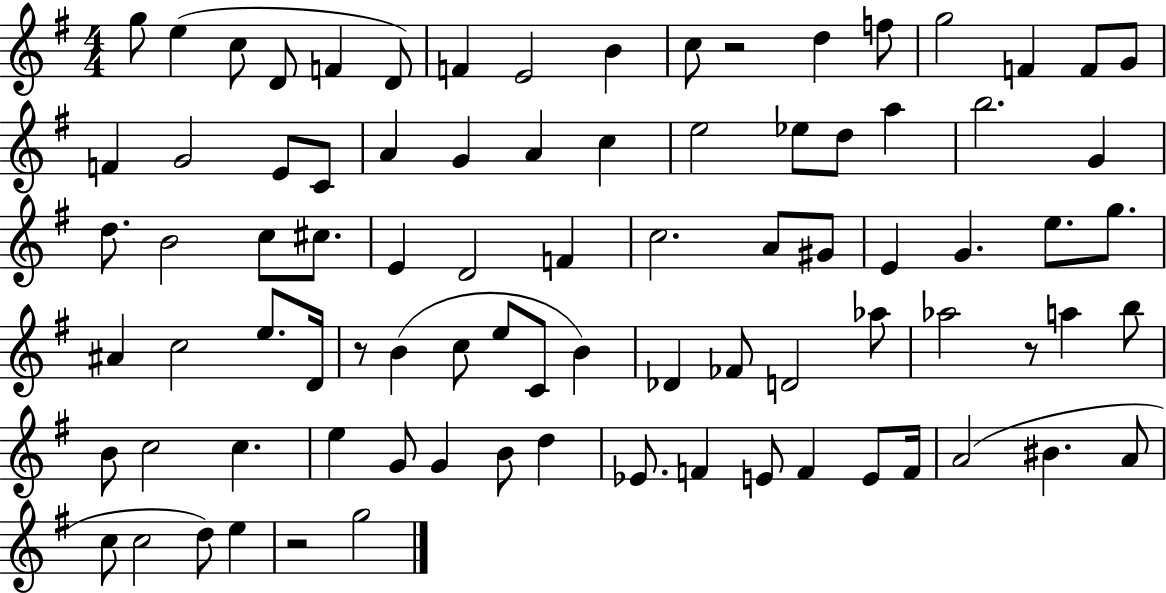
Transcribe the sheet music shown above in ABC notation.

X:1
T:
M:4/4
L:1/8
K:G
g (e2 c D =F2 D) | =F2 E4 B2 | c z4 d2 =f | g4 =F2 =F G |
=F2 G4 E C | A2 G2 A2 c2 | e4 _e d a2 | b6 G2 |
d3/2 B4 c ^c3/2 | E2 D4 =F2 | c6 A ^G | E2 G3 e3/2 g3/2 |
^A2 c4 e3/2 D/2 | z (B2 c e C B2) | _D2 _F =D4 _a | _a4 z =a2 b |
B c4 c3 | e2 G G2 B d2 | _E3/2 =F2 =E =F2 =E =F/2 | (A4 ^B3 A |
c c4 d) e2 | z4 g4 |]